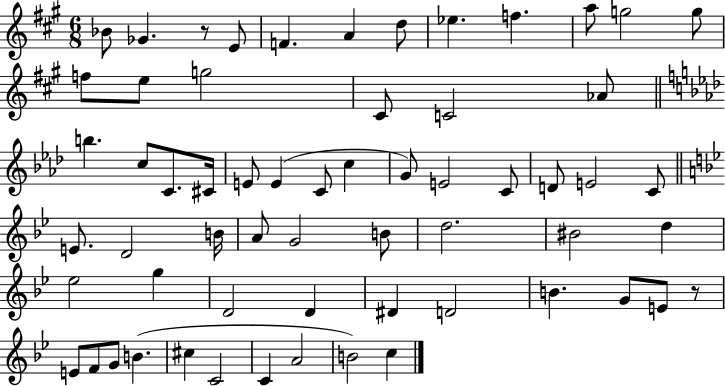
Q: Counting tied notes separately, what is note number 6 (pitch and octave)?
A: D5